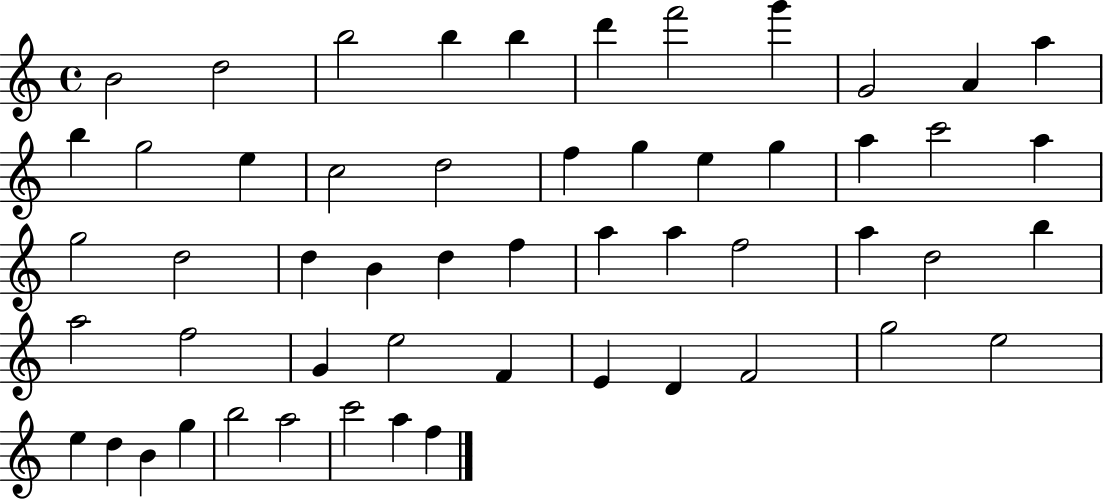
{
  \clef treble
  \time 4/4
  \defaultTimeSignature
  \key c \major
  b'2 d''2 | b''2 b''4 b''4 | d'''4 f'''2 g'''4 | g'2 a'4 a''4 | \break b''4 g''2 e''4 | c''2 d''2 | f''4 g''4 e''4 g''4 | a''4 c'''2 a''4 | \break g''2 d''2 | d''4 b'4 d''4 f''4 | a''4 a''4 f''2 | a''4 d''2 b''4 | \break a''2 f''2 | g'4 e''2 f'4 | e'4 d'4 f'2 | g''2 e''2 | \break e''4 d''4 b'4 g''4 | b''2 a''2 | c'''2 a''4 f''4 | \bar "|."
}